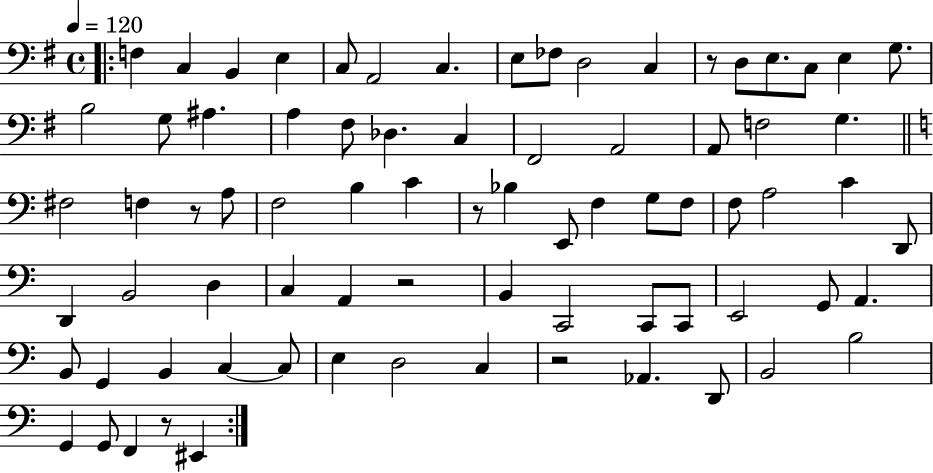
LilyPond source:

{
  \clef bass
  \time 4/4
  \defaultTimeSignature
  \key g \major
  \tempo 4 = 120
  \repeat volta 2 { \bar ".|:" f4 c4 b,4 e4 | c8 a,2 c4. | e8 fes8 d2 c4 | r8 d8 e8. c8 e4 g8. | \break b2 g8 ais4. | a4 fis8 des4. c4 | fis,2 a,2 | a,8 f2 g4. | \break \bar "||" \break \key c \major fis2 f4 r8 a8 | f2 b4 c'4 | r8 bes4 e,8 f4 g8 f8 | f8 a2 c'4 d,8 | \break d,4 b,2 d4 | c4 a,4 r2 | b,4 c,2 c,8 c,8 | e,2 g,8 a,4. | \break b,8 g,4 b,4 c4~ c8 | e4 d2 c4 | r2 aes,4. d,8 | b,2 b2 | \break g,4 g,8 f,4 r8 eis,4 | }
}